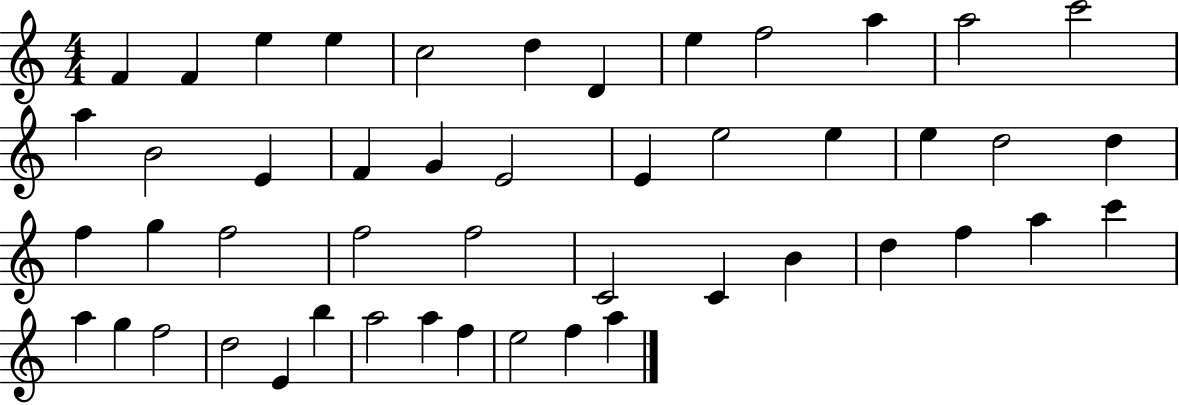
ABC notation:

X:1
T:
M:4/4
L:1/8
K:C
F2 F2 e2 e2 | c4 d2 D2 | e2 f4 a2 | a4 c'4 |
a2 B4 E2 | F2 G2 E4 | E2 e4 e2 | e2 d4 d2 |
f2 g2 f4 | f4 f4 | C4 C2 B2 | d2 f2 a2 c'2 |
a2 g2 f4 | d4 E2 b2 | a4 a2 f2 | e4 f2 a2 |]